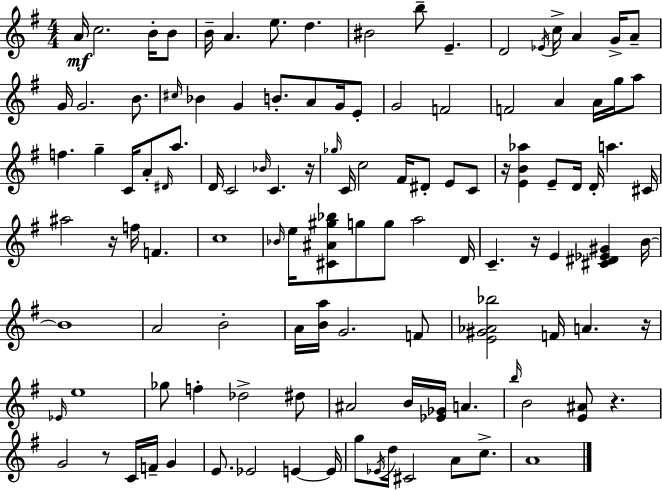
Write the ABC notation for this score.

X:1
T:
M:4/4
L:1/8
K:Em
!mf!A/2 c6 .B/2 B | !tenuto!B/2 A3 e3/2 d3 | ^B4 !tenuto!=b !tenuto!E3 | D4 {/_E/2} !accent!c/2 A2 !accent!G/2 !tenuto!A |
G/2 G6 B3/2 | {^c/2} _B2 G2 .=B3/2 A G/2 .E | G4 =F4 | =F4 A2 A/2 g/2 a |
=f3 !tenuto!g2 C/2 .A {^D/2} a3/2 | D/2 C4 {_B/2} C3 z/2 | {_g/2} C/2 c4 F/2 .^D E C | z/2 [EB_a]2 !tenuto!E D/2 .D/2 =a3 ^C/2 |
^a4 z/2 =f/2 =F3 | c8 | {_B/2} e/2 [^C^A^g_b] =g =g =a4 D/2 | !tenuto!C3 z/2 E2 [^C^D_E^G]2 B/2- |
B8 | A4 .B4 | A/2 [Ba]/2 G6 =F | [E^G_A_b]4 =F/2 =A3 z/2 |
{_E/2} =e8 | _g .=f2 !accent!_d4 ^d | ^A4 B/2 [_E_G]/2 =A3 | {b/2} B4 [E^A] z3 |
G4 z C/2 !tenuto!=F/2 G2 | E3/2 _E4 =E2- =E/2 | g {/_E/2} d/2 ^C4 A !accent!=c3/2 | A8 |]